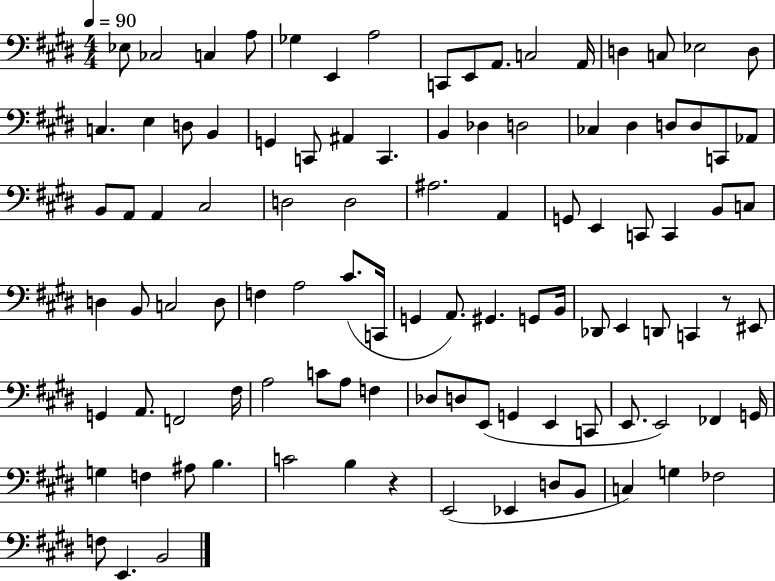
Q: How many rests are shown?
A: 2